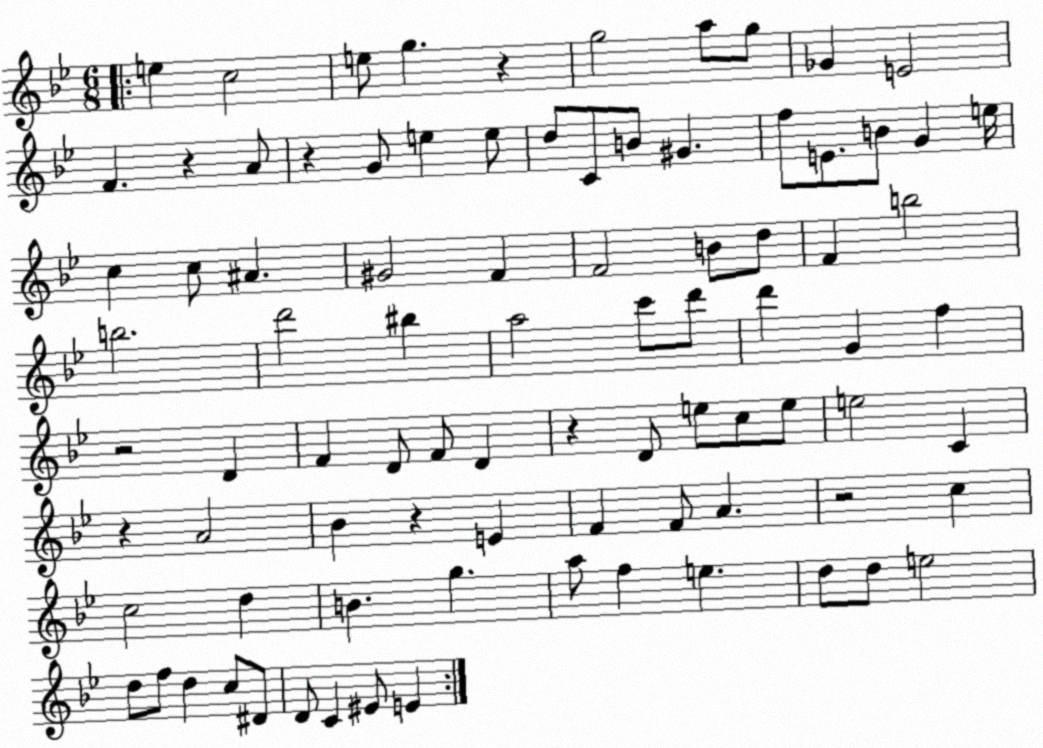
X:1
T:
M:6/8
L:1/8
K:Bb
|: =e2 c4 | =e g3 z2 | g4 a g | _G2 =E4 |
F3 z2 A | z2 G =e2 =e | d C =B ^G3 | f =E3/2 =B G2 =e/2 |
c2 c ^A3 | ^G4 F2 | F4 =B d | F2 =b4 |
=b6 | d'4 ^b2 | a4 c' d' | d'2 G2 f2 |
z4 D2 | F2 D F D2 | z2 D =e c =e | =e4 C2 |
z2 A4 | B2 z2 =E2 | F2 F A3 | z4 c2 |
c4 d2 | =B3 g3 | a f2 =e3 | d d =e4 |
d f d2 c ^D | D C2 ^E =E2 :|